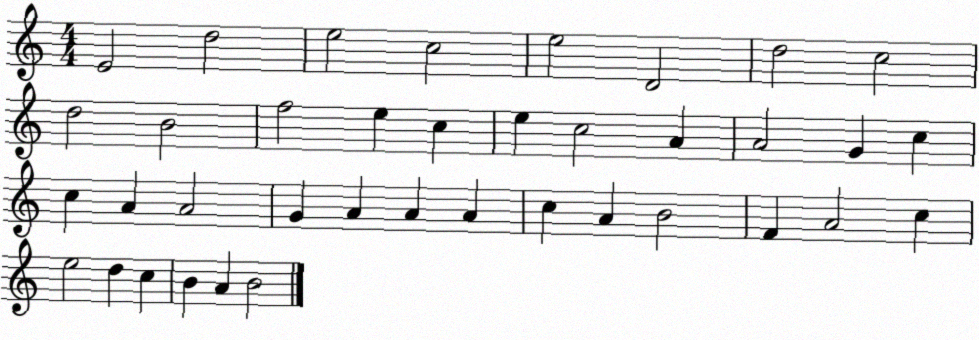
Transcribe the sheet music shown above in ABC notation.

X:1
T:
M:4/4
L:1/8
K:C
E4 d4 | e4 c4 | e4 D4 | d4 c4 |
d4 B4 | f4 e2 c2 | e2 c4 A2 | A4 G2 c2 |
c2 A2 A4 | G2 A2 A2 A2 | c2 A2 B4 | F2 A4 c2 |
e4 d2 c2 | B2 A2 B4 |]